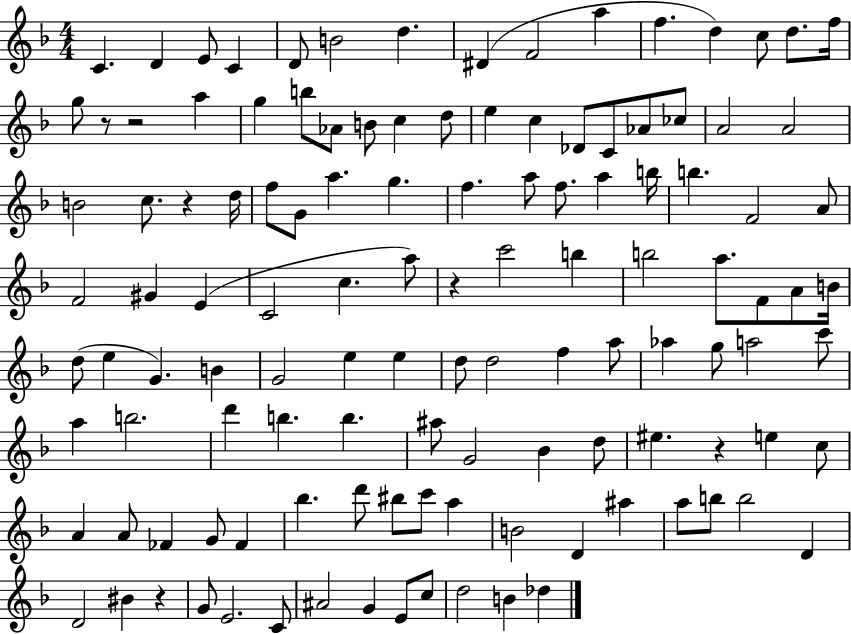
C4/q. D4/q E4/e C4/q D4/e B4/h D5/q. D#4/q F4/h A5/q F5/q. D5/q C5/e D5/e. F5/s G5/e R/e R/h A5/q G5/q B5/e Ab4/e B4/e C5/q D5/e E5/q C5/q Db4/e C4/e Ab4/e Cb5/e A4/h A4/h B4/h C5/e. R/q D5/s F5/e G4/e A5/q. G5/q. F5/q. A5/e F5/e. A5/q B5/s B5/q. F4/h A4/e F4/h G#4/q E4/q C4/h C5/q. A5/e R/q C6/h B5/q B5/h A5/e. F4/e A4/e B4/s D5/e E5/q G4/q. B4/q G4/h E5/q E5/q D5/e D5/h F5/q A5/e Ab5/q G5/e A5/h C6/e A5/q B5/h. D6/q B5/q. B5/q. A#5/e G4/h Bb4/q D5/e E#5/q. R/q E5/q C5/e A4/q A4/e Fb4/q G4/e Fb4/q Bb5/q. D6/e B#5/e C6/e A5/q B4/h D4/q A#5/q A5/e B5/e B5/h D4/q D4/h B#4/q R/q G4/e E4/h. C4/e A#4/h G4/q E4/e C5/e D5/h B4/q Db5/q